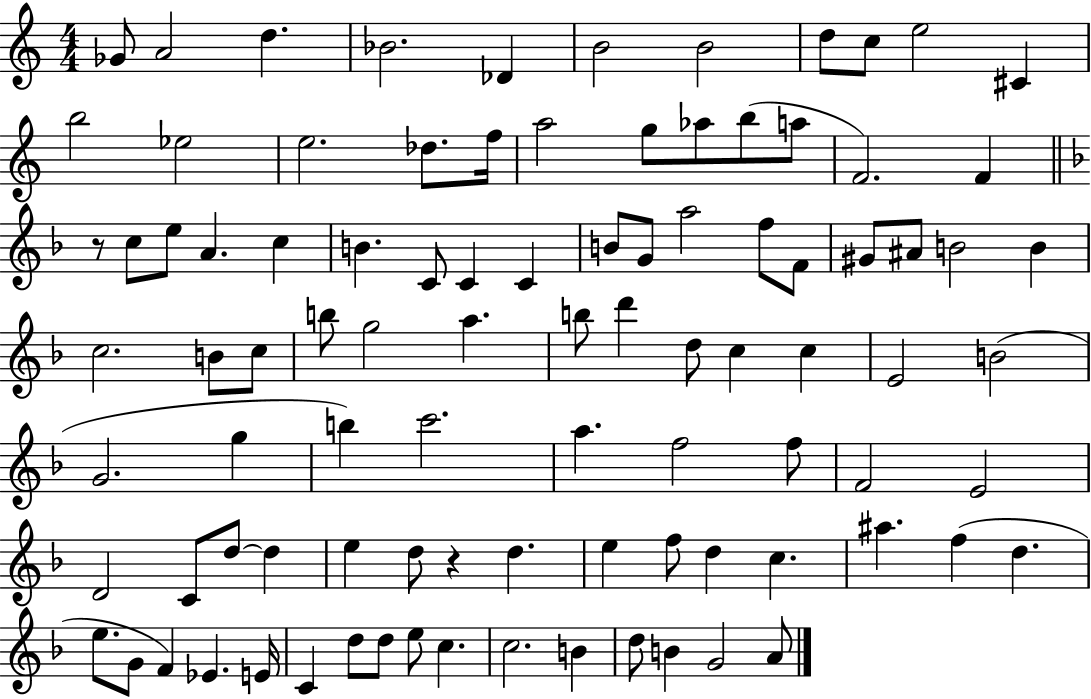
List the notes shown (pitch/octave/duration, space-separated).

Gb4/e A4/h D5/q. Bb4/h. Db4/q B4/h B4/h D5/e C5/e E5/h C#4/q B5/h Eb5/h E5/h. Db5/e. F5/s A5/h G5/e Ab5/e B5/e A5/e F4/h. F4/q R/e C5/e E5/e A4/q. C5/q B4/q. C4/e C4/q C4/q B4/e G4/e A5/h F5/e F4/e G#4/e A#4/e B4/h B4/q C5/h. B4/e C5/e B5/e G5/h A5/q. B5/e D6/q D5/e C5/q C5/q E4/h B4/h G4/h. G5/q B5/q C6/h. A5/q. F5/h F5/e F4/h E4/h D4/h C4/e D5/e D5/q E5/q D5/e R/q D5/q. E5/q F5/e D5/q C5/q. A#5/q. F5/q D5/q. E5/e. G4/e F4/q Eb4/q. E4/s C4/q D5/e D5/e E5/e C5/q. C5/h. B4/q D5/e B4/q G4/h A4/e